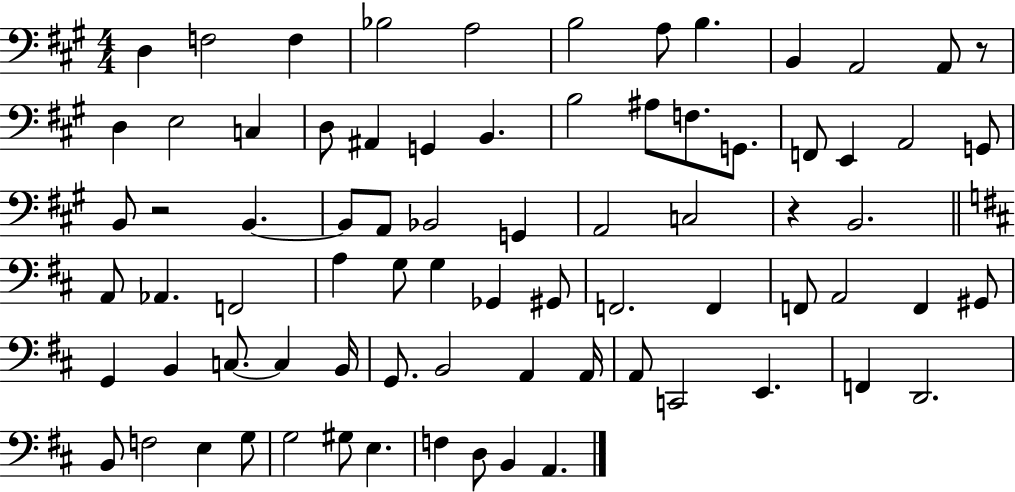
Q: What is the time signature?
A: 4/4